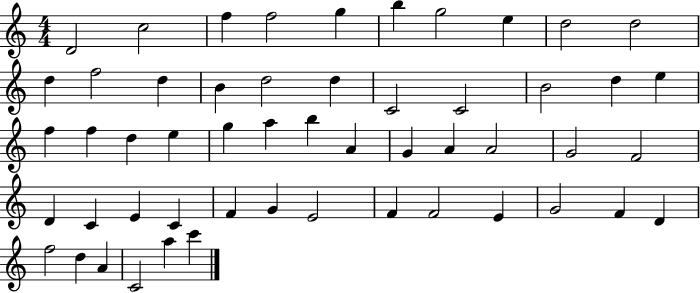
{
  \clef treble
  \numericTimeSignature
  \time 4/4
  \key c \major
  d'2 c''2 | f''4 f''2 g''4 | b''4 g''2 e''4 | d''2 d''2 | \break d''4 f''2 d''4 | b'4 d''2 d''4 | c'2 c'2 | b'2 d''4 e''4 | \break f''4 f''4 d''4 e''4 | g''4 a''4 b''4 a'4 | g'4 a'4 a'2 | g'2 f'2 | \break d'4 c'4 e'4 c'4 | f'4 g'4 e'2 | f'4 f'2 e'4 | g'2 f'4 d'4 | \break f''2 d''4 a'4 | c'2 a''4 c'''4 | \bar "|."
}